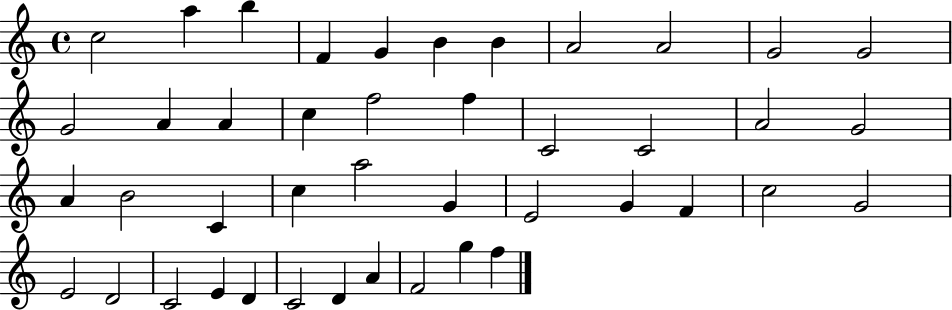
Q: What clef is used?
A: treble